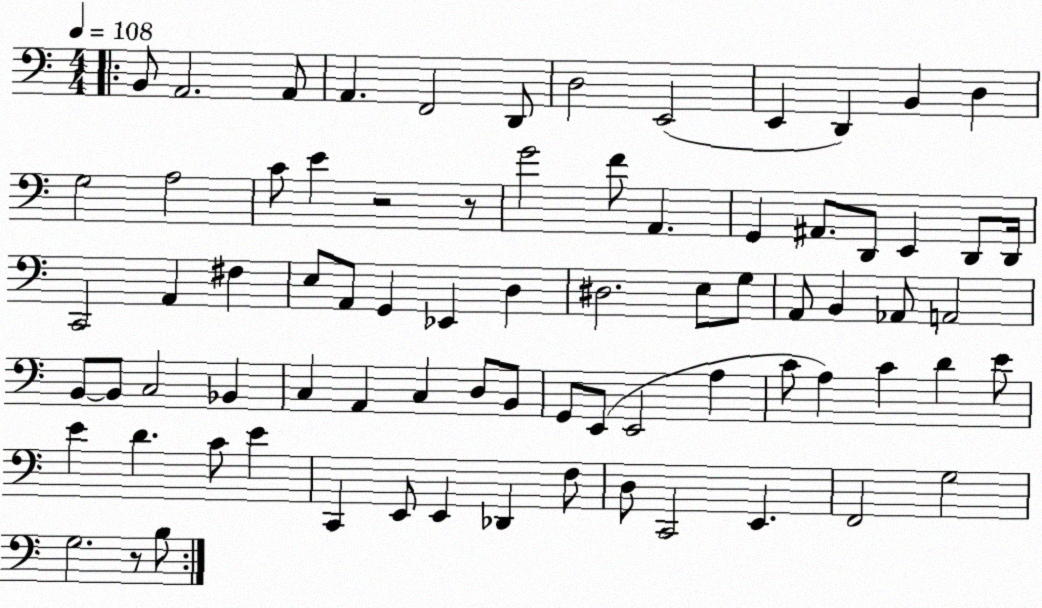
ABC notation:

X:1
T:
M:4/4
L:1/8
Q:1/4=108
K:C clef=bass
|: B,, A,,6 A,, | A,,3 F,,4 D,, | D,4 (E,,4 | E,,2 D,,2) B,,2 D,2 |
G,4 A,4 | C E2 z4 z | G4 F A,,3 | G,,2 ^A,,3/2 D,, E,,2 D,, D,,/2 |
C,,4 A,,2 ^F,2 | E, A,, G,,2 _E,,2 D,2 | ^D,6 E, G, | A,, B,,2 _A,, =A,,4 |
B,,- B,, C,4 _B,,2 | C,2 A,,2 C,2 D, B,, | G,, (E,, E,,4 A,2 | C A,2) C2 D2 E |
E2 D3 C E2 | C,,2 E,, E,,2 _D,,2 F, | D, C,,4 E,,3 | F,,4 G,4 |
G,6 z B, :|